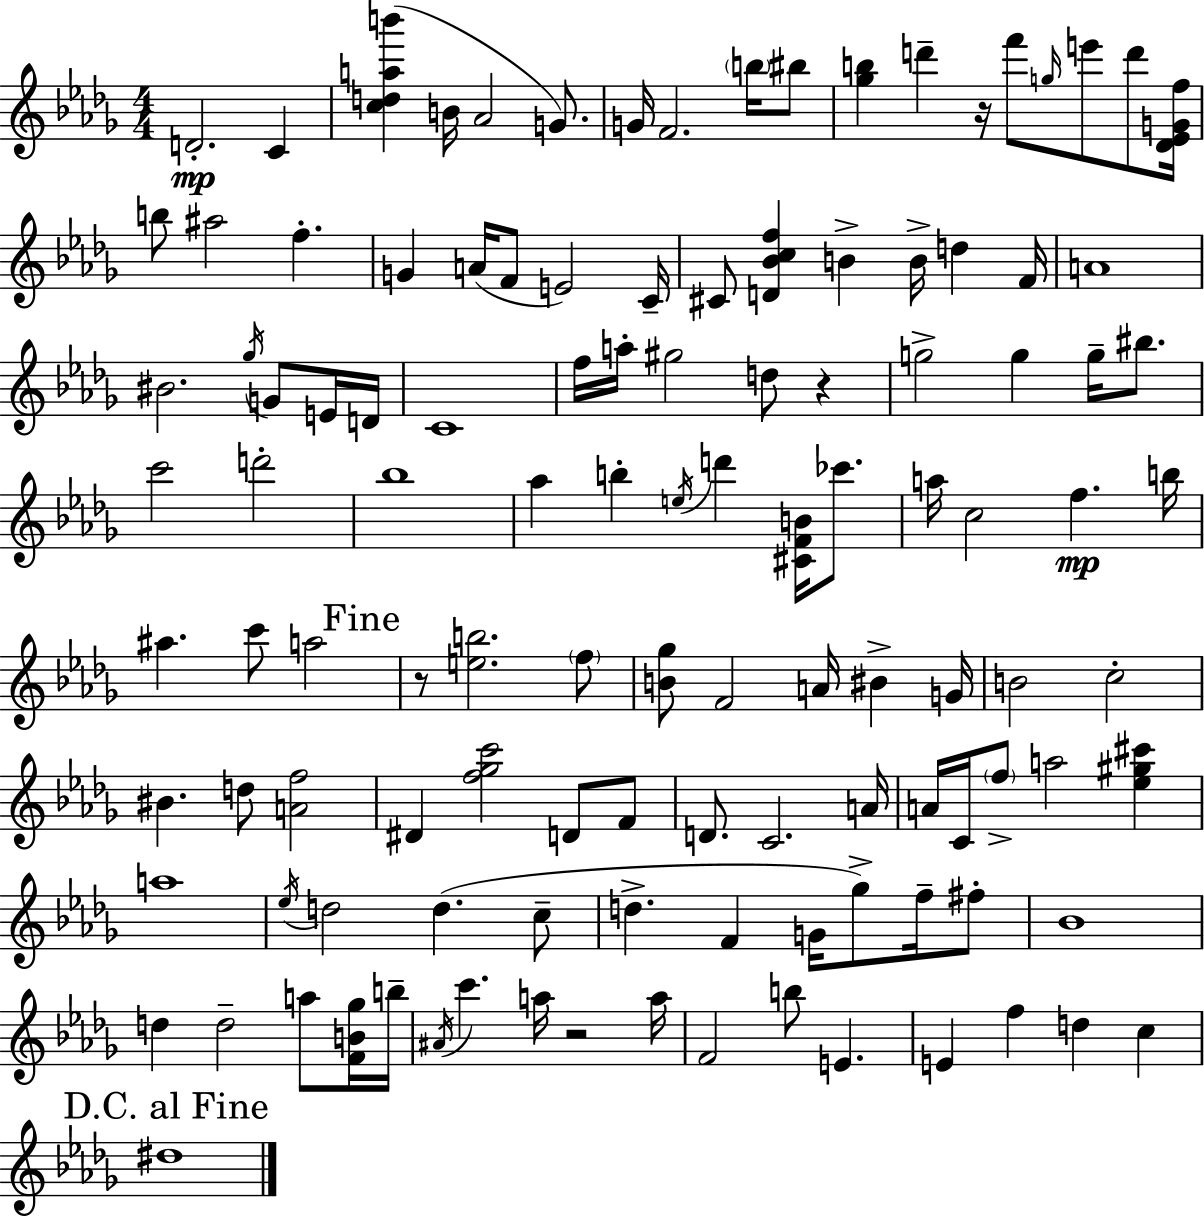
D4/h. C4/q [C5,D5,A5,B6]/q B4/s Ab4/h G4/e. G4/s F4/h. B5/s B#5/e [Gb5,B5]/q D6/q R/s F6/e {G5/s} E6/e D6/e [Db4,Eb4,G4,F5]/s B5/e A#5/h F5/q. G4/q A4/s F4/e E4/h C4/s C#4/e [D4,Bb4,C5,F5]/q B4/q B4/s D5/q F4/s A4/w B#4/h. {Gb5/s} G4/e E4/s D4/s C4/w F5/s A5/s G#5/h D5/e R/q G5/h G5/q G5/s B#5/e. C6/h D6/h Bb5/w Ab5/q B5/q {E5/s} D6/q [C#4,F4,B4]/s Cb6/e. A5/s C5/h F5/q. B5/s A#5/q. C6/e A5/h R/e [E5,B5]/h. F5/e [B4,Gb5]/e F4/h A4/s B#4/q G4/s B4/h C5/h B#4/q. D5/e [A4,F5]/h D#4/q [F5,Gb5,C6]/h D4/e F4/e D4/e. C4/h. A4/s A4/s C4/s F5/e A5/h [Eb5,G#5,C#6]/q A5/w {Eb5/s} D5/h D5/q. C5/e D5/q. F4/q G4/s Gb5/e F5/s F#5/e Bb4/w D5/q D5/h A5/e [F4,B4,Gb5]/s B5/s {A#4/s} C6/q. A5/s R/h A5/s F4/h B5/e E4/q. E4/q F5/q D5/q C5/q D#5/w